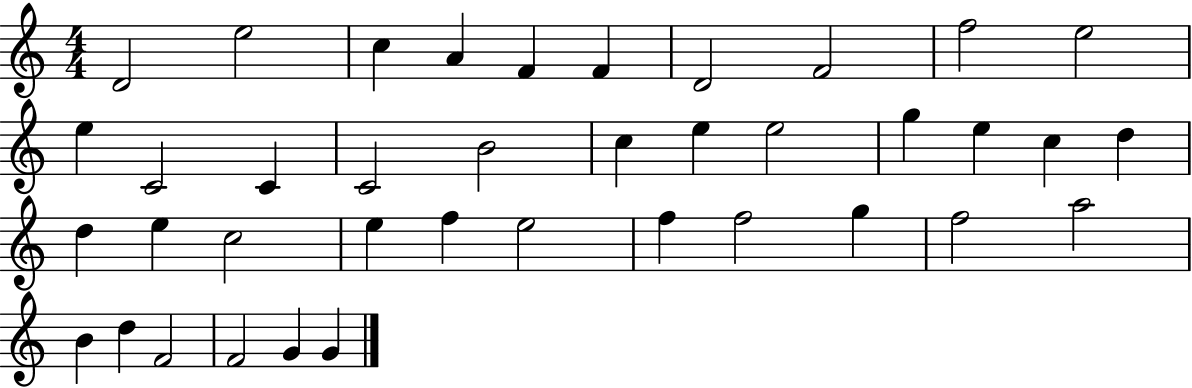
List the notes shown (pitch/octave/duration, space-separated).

D4/h E5/h C5/q A4/q F4/q F4/q D4/h F4/h F5/h E5/h E5/q C4/h C4/q C4/h B4/h C5/q E5/q E5/h G5/q E5/q C5/q D5/q D5/q E5/q C5/h E5/q F5/q E5/h F5/q F5/h G5/q F5/h A5/h B4/q D5/q F4/h F4/h G4/q G4/q